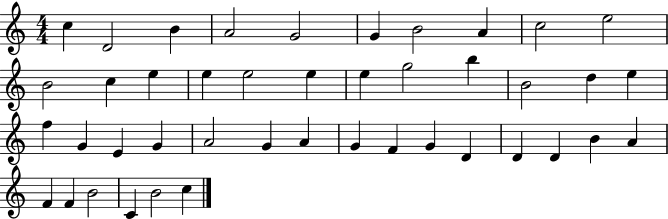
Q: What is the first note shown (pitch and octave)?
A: C5